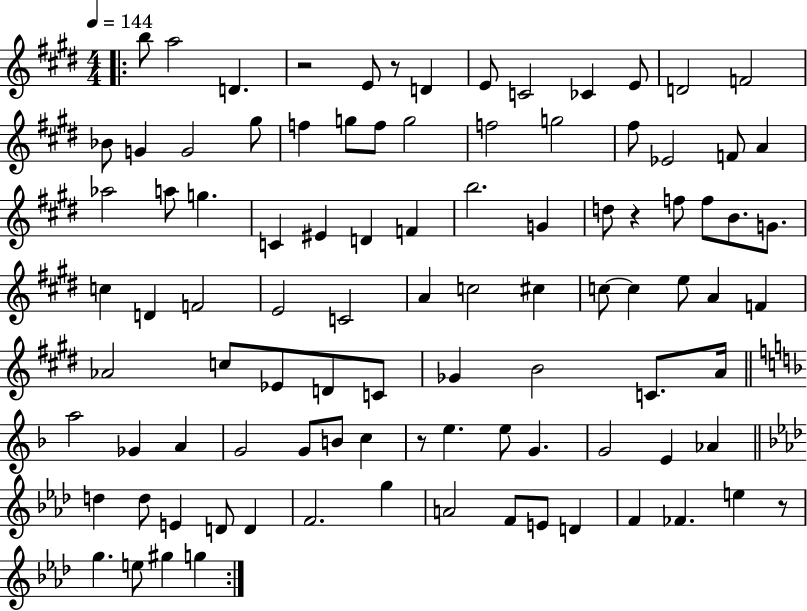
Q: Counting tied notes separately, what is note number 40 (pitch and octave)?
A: C5